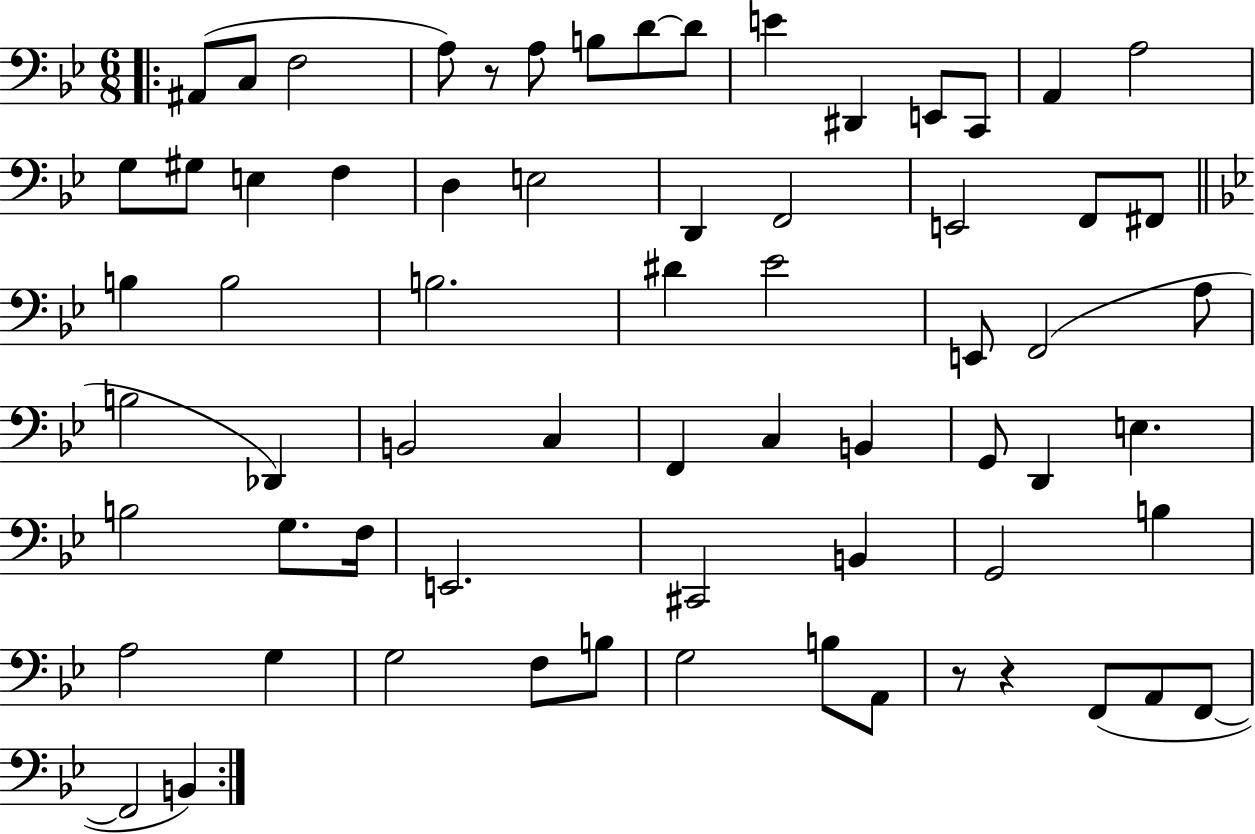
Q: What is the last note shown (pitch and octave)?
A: B2